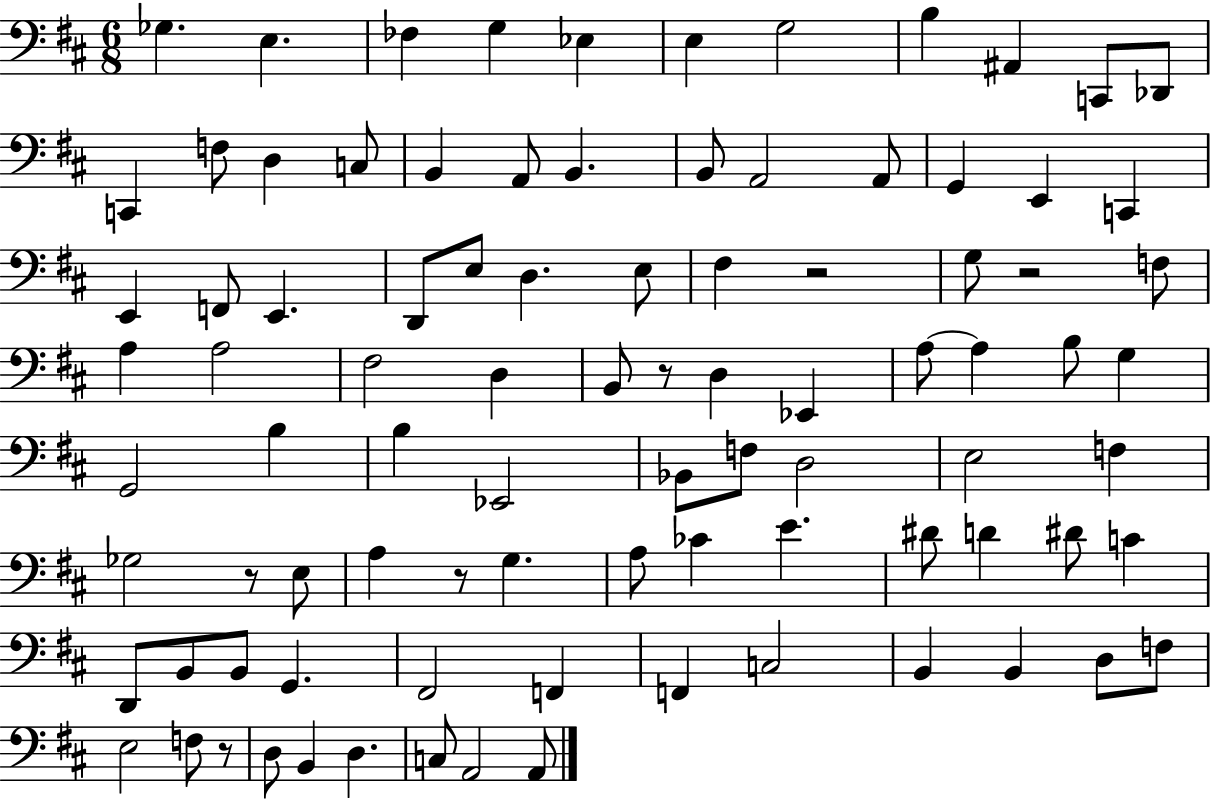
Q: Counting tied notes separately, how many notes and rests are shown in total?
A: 91